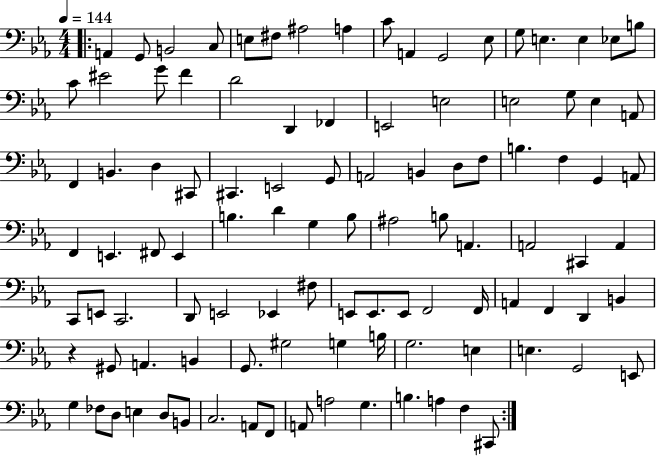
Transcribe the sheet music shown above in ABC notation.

X:1
T:
M:4/4
L:1/8
Q:1/4=144
K:Eb clef=bass
|: =A,,2 G,, =B,,4 C, | =E, ^F, ^A,4 =A,2 | C =A,,2 G,,4 E, | G, =E,3 =E,2 _E, =B, |
C ^E4 G F2 | D4 D,,2 _F,,2 | =E,,4 =E,4 | =E,4 G, =E,2 =A,, |
F,,2 =B,,3 D,2 ^C,, | ^C,,3 =E,,4 G,, | =A,,4 =B,,2 D, F, | =B,3 F,2 G,,2 =A,, |
F,,2 =E,,3 ^F,, =E,,2 | =B,3 D2 G,2 =B, | ^A,4 =B, =A,,3 | =A,,4 ^C,,2 =A,,2 |
C,, =E,, C,,6 | D,, =E,,4 _E,,2 ^F, | =E,, =E,,3/2 =E,, F,,4 F,,/2 | =A,,2 F,,2 D,,2 =B,,2 |
z2 ^G,, =A,,3 =B,,2 | G,,3/2 ^G,4 =G,2 =B,/2 | G,6 =E,2 | =E,3 G,,4 =E,, |
G,2 _F, D, =E,2 D, =B,, | C,6 =A,, F,, | =A,, =A,4 G,3 | =B,3 =A,2 F,2 ^C,, :|